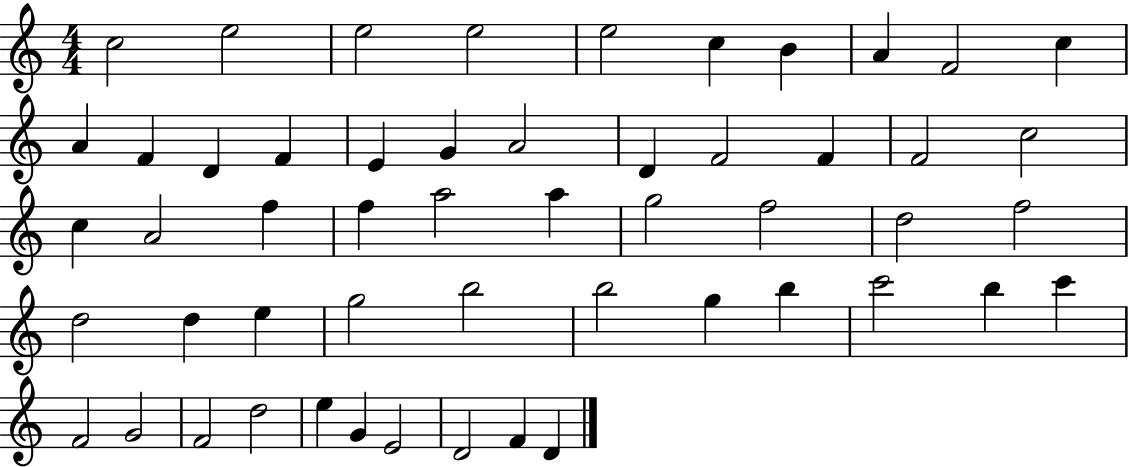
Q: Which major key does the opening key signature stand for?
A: C major